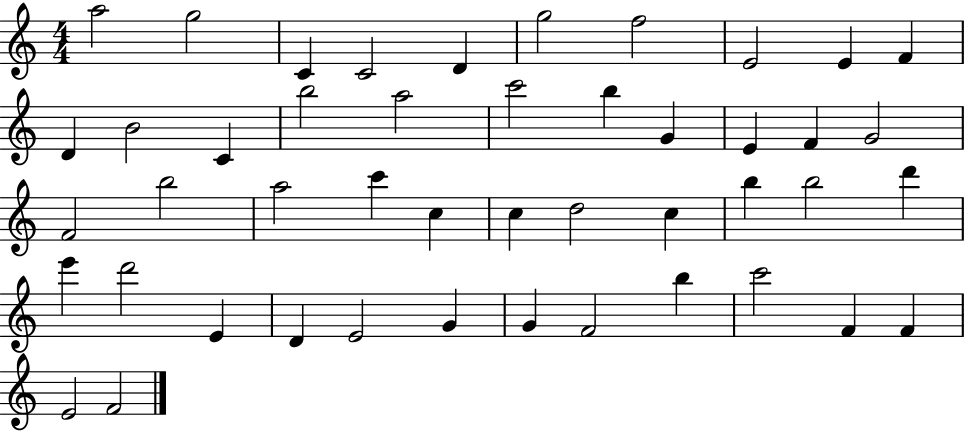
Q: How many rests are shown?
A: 0